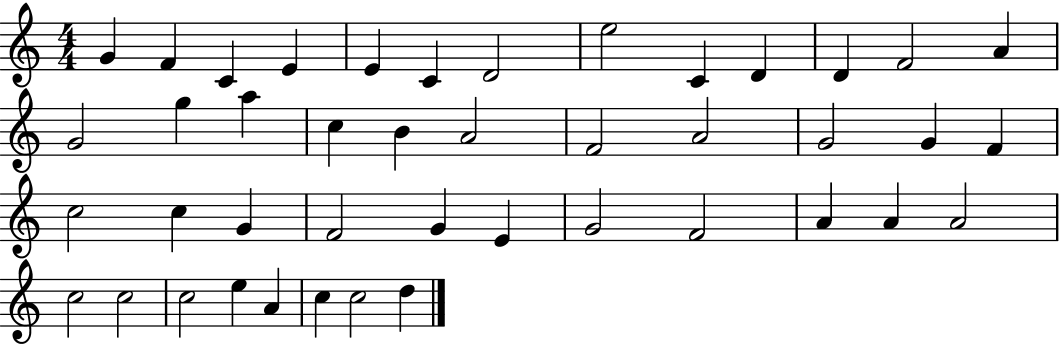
{
  \clef treble
  \numericTimeSignature
  \time 4/4
  \key c \major
  g'4 f'4 c'4 e'4 | e'4 c'4 d'2 | e''2 c'4 d'4 | d'4 f'2 a'4 | \break g'2 g''4 a''4 | c''4 b'4 a'2 | f'2 a'2 | g'2 g'4 f'4 | \break c''2 c''4 g'4 | f'2 g'4 e'4 | g'2 f'2 | a'4 a'4 a'2 | \break c''2 c''2 | c''2 e''4 a'4 | c''4 c''2 d''4 | \bar "|."
}